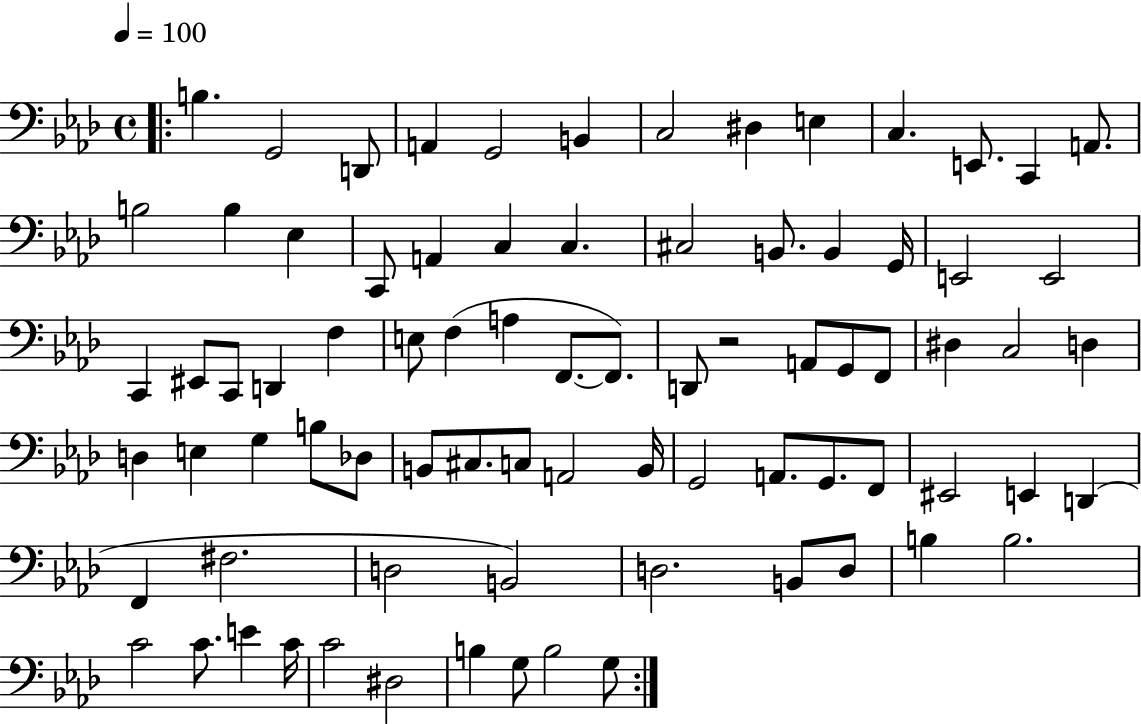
B3/q. G2/h D2/e A2/q G2/h B2/q C3/h D#3/q E3/q C3/q. E2/e. C2/q A2/e. B3/h B3/q Eb3/q C2/e A2/q C3/q C3/q. C#3/h B2/e. B2/q G2/s E2/h E2/h C2/q E#2/e C2/e D2/q F3/q E3/e F3/q A3/q F2/e. F2/e. D2/e R/h A2/e G2/e F2/e D#3/q C3/h D3/q D3/q E3/q G3/q B3/e Db3/e B2/e C#3/e. C3/e A2/h B2/s G2/h A2/e. G2/e. F2/e E#2/h E2/q D2/q F2/q F#3/h. D3/h B2/h D3/h. B2/e D3/e B3/q B3/h. C4/h C4/e. E4/q C4/s C4/h D#3/h B3/q G3/e B3/h G3/e